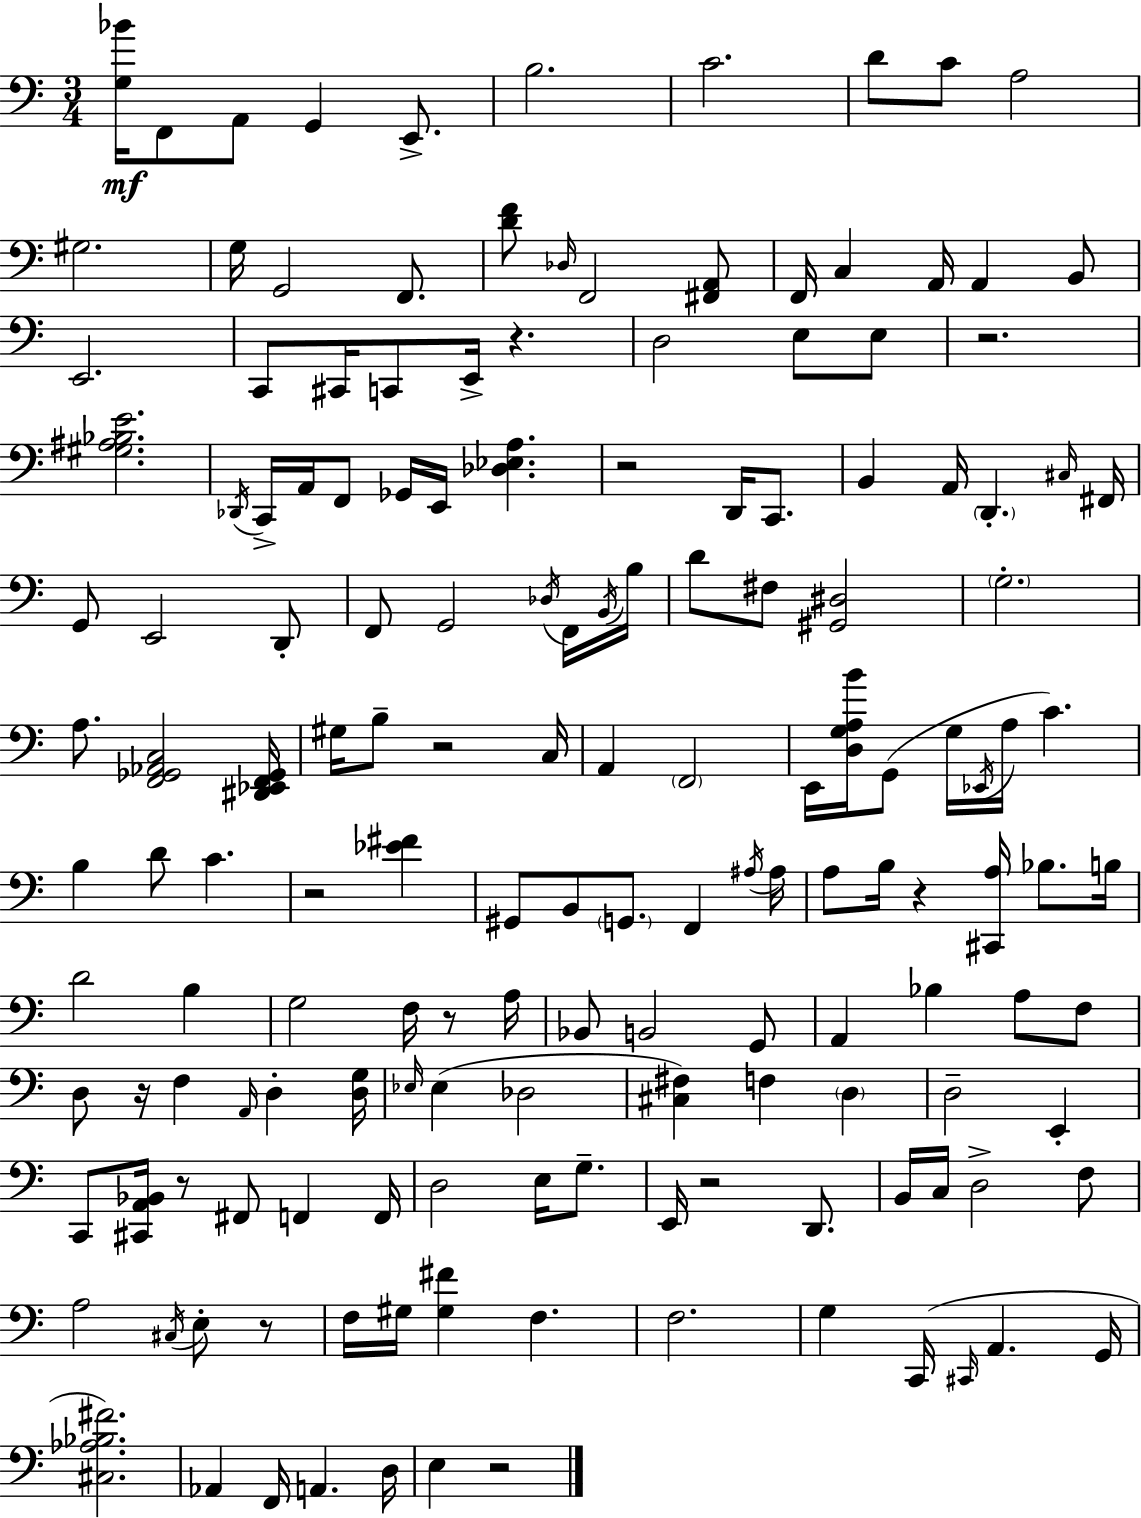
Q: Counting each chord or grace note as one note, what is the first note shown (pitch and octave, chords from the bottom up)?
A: [G3,Bb4]